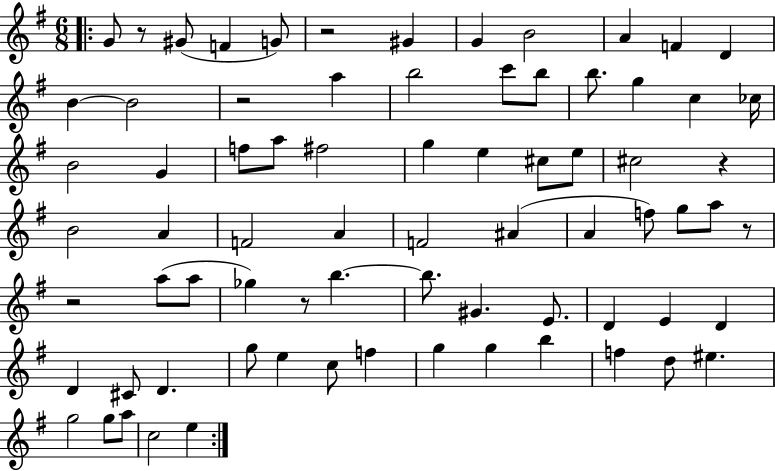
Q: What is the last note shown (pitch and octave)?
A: E5